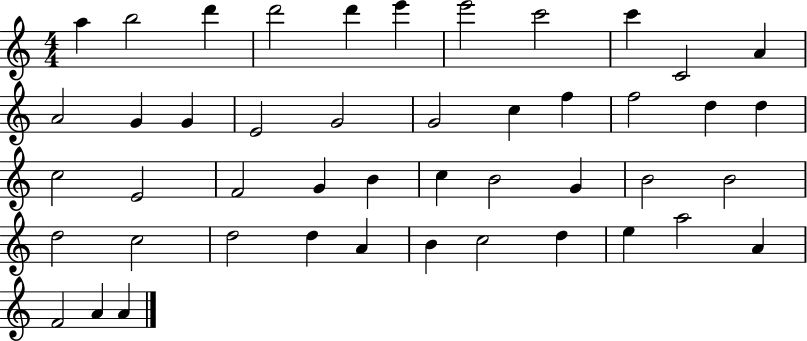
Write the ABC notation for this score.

X:1
T:
M:4/4
L:1/8
K:C
a2 b4 d'2 | d'4 d'2 e'2 | e'4 c'4 | c'2 C4 A2 |
A4 G2 G2 | E4 G4 | G4 c2 f2 | f4 d2 d2 |
c4 E4 | F4 G2 B2 | c2 B4 G2 | B4 B4 |
d4 c4 | d4 d2 A2 | B2 c4 d2 | e2 a4 A2 |
F4 A2 A2 |]